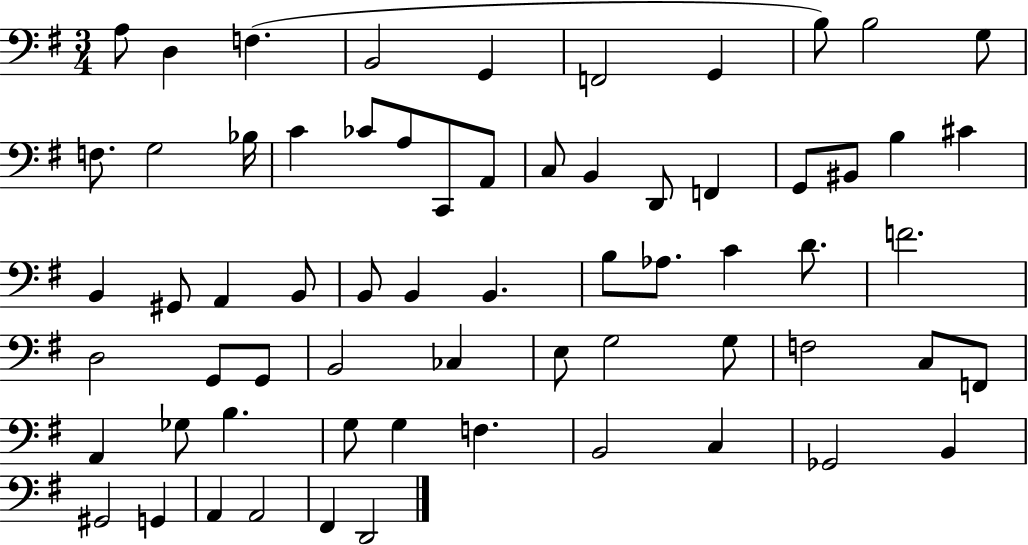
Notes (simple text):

A3/e D3/q F3/q. B2/h G2/q F2/h G2/q B3/e B3/h G3/e F3/e. G3/h Bb3/s C4/q Cb4/e A3/e C2/e A2/e C3/e B2/q D2/e F2/q G2/e B#2/e B3/q C#4/q B2/q G#2/e A2/q B2/e B2/e B2/q B2/q. B3/e Ab3/e. C4/q D4/e. F4/h. D3/h G2/e G2/e B2/h Cb3/q E3/e G3/h G3/e F3/h C3/e F2/e A2/q Gb3/e B3/q. G3/e G3/q F3/q. B2/h C3/q Gb2/h B2/q G#2/h G2/q A2/q A2/h F#2/q D2/h